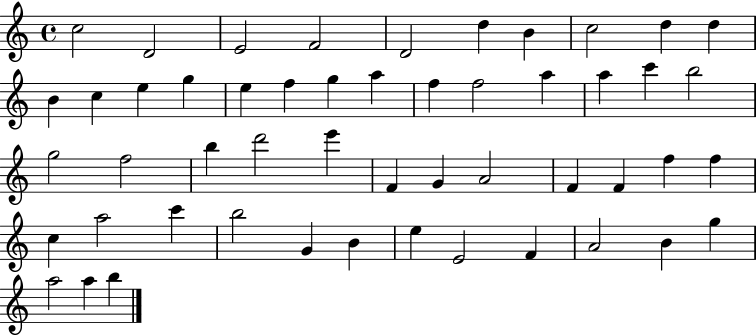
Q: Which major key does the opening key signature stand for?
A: C major